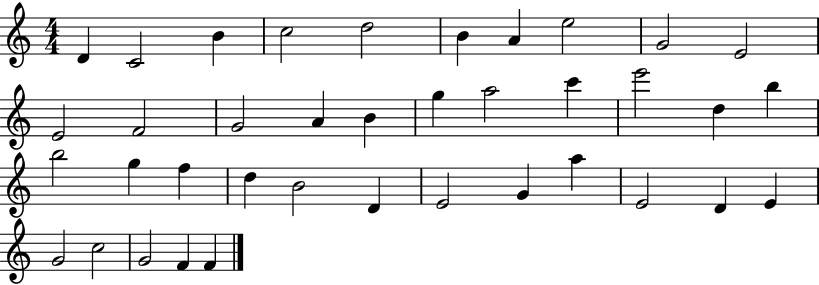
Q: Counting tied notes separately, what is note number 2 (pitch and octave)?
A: C4